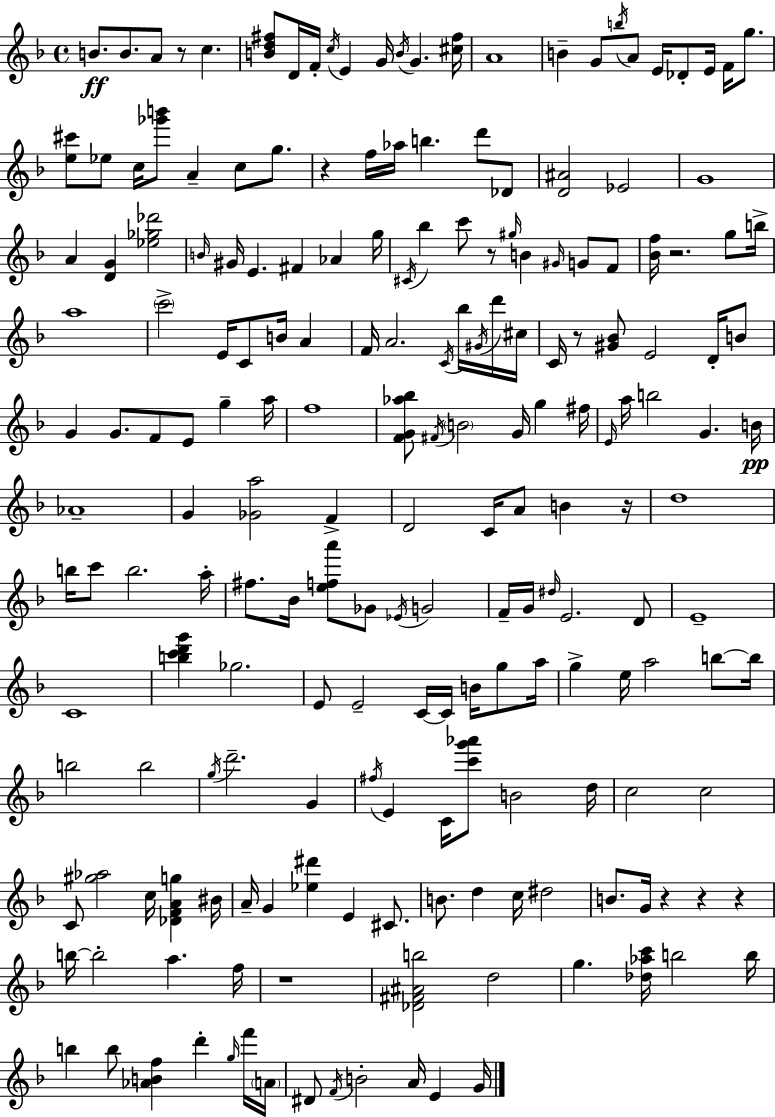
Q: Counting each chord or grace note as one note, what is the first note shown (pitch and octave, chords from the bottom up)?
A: B4